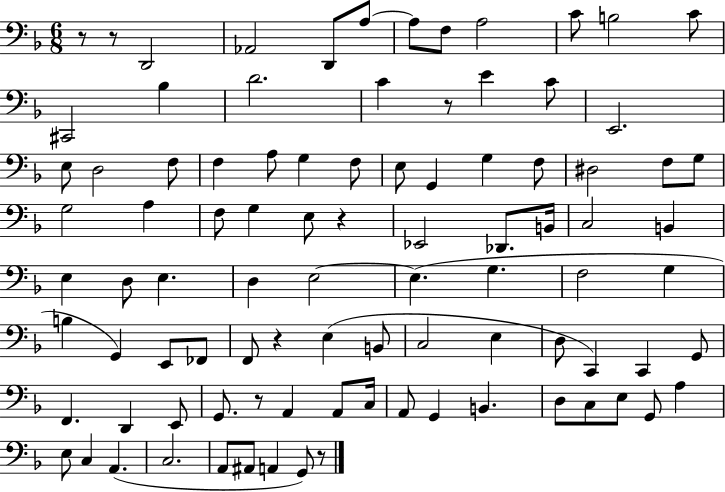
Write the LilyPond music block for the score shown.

{
  \clef bass
  \numericTimeSignature
  \time 6/8
  \key f \major
  r8 r8 d,2 | aes,2 d,8 a8~ | a8 f8 a2 | c'8 b2 c'8 | \break cis,2 bes4 | d'2. | c'4 r8 e'4 c'8 | e,2. | \break e8 d2 f8 | f4 a8 g4 f8 | e8 g,4 g4 f8 | dis2 f8 g8 | \break g2 a4 | f8 g4 e8 r4 | ees,2 des,8. b,16 | c2 b,4 | \break e4 d8 e4. | d4 e2~ | e4.( g4. | f2 g4 | \break b4 g,4) e,8 fes,8 | f,8 r4 e4( b,8 | c2 e4 | d8 c,4) c,4 g,8 | \break f,4. d,4 e,8 | g,8. r8 a,4 a,8 c16 | a,8 g,4 b,4. | d8 c8 e8 g,8 a4 | \break e8 c4 a,4.( | c2. | a,8 ais,8 a,4 g,8) r8 | \bar "|."
}